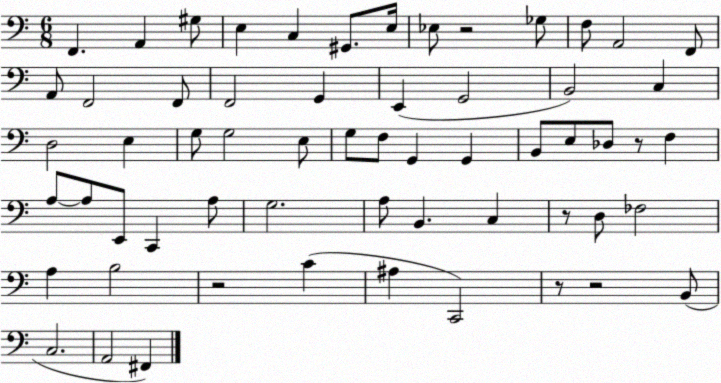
X:1
T:
M:6/8
L:1/8
K:C clef=bass
F,,3 A,,2 ^G, | E,2 C,2 ^G,,3/2 E,/2 | _E, z4 _G, | F, A,,4 F,, |
A,, F,,4 F,, | F,,4 G,,2 | (E,,2 G,,4 | B,,4) C,2 |
D,4 E,2 | G, G,4 E, | G, F, G,,2 G,,2 | B,, E, _D, z F,2 |
A,- A, E,, C,,2 A, | G,6 | A, B,,3 C,2 | z D, _F,4 |
A,2 B,4 | z4 (C2 | ^A,2 C,,4) | z z4 (B,, |
C,6 | A,,4 ^F,,2) |]